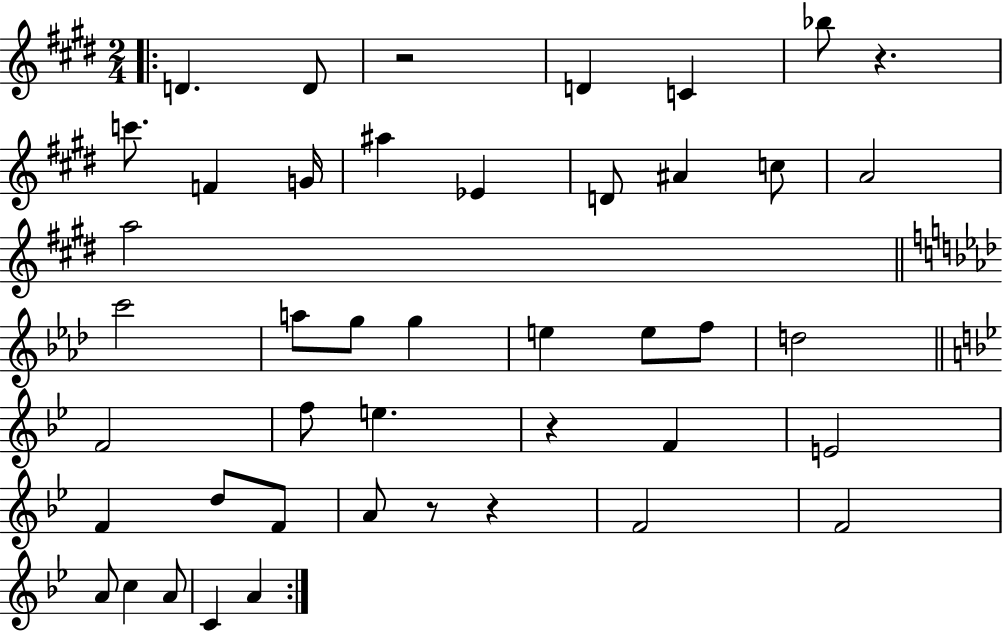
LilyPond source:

{
  \clef treble
  \numericTimeSignature
  \time 2/4
  \key e \major
  \repeat volta 2 { \bar ".|:" d'4. d'8 | r2 | d'4 c'4 | bes''8 r4. | \break c'''8. f'4 g'16 | ais''4 ees'4 | d'8 ais'4 c''8 | a'2 | \break a''2 | \bar "||" \break \key aes \major c'''2 | a''8 g''8 g''4 | e''4 e''8 f''8 | d''2 | \break \bar "||" \break \key g \minor f'2 | f''8 e''4. | r4 f'4 | e'2 | \break f'4 d''8 f'8 | a'8 r8 r4 | f'2 | f'2 | \break a'8 c''4 a'8 | c'4 a'4 | }
}